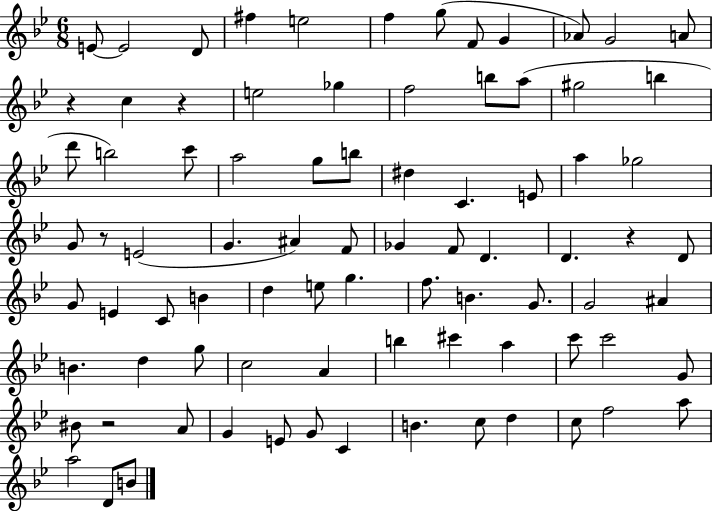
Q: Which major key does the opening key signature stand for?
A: Bb major